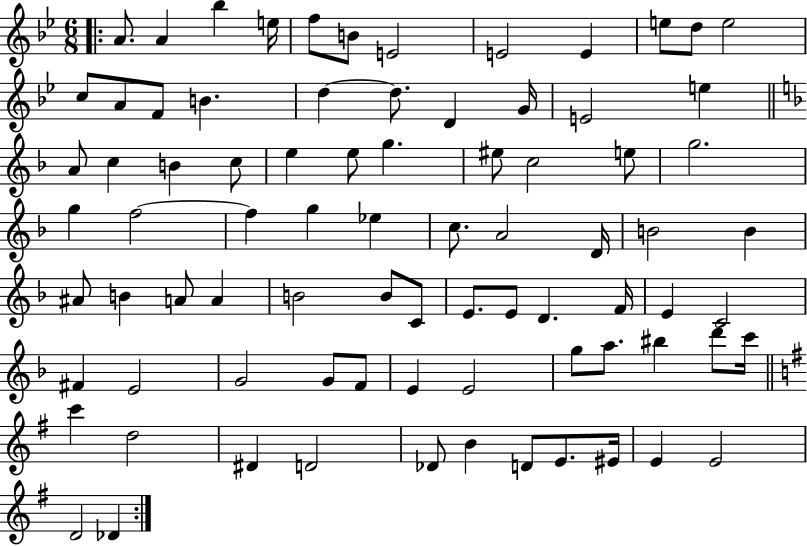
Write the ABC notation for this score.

X:1
T:
M:6/8
L:1/8
K:Bb
|: A3/2 A2 b2 =e/2 | f =B =E4 | =E4 =E2 | =e d =e4 |
c A F =B3 | d2- d3/2 D2 G/2 | =E4 =e2 ||
K:F
A c2 =B2 c | e2 e g3 | ^e c4 =e | g6 |
g2 f4- | f2 g2 _e2 | c3/2 A4 D/2 | =B4 =B2 |
^A =B2 =A =A2 | =B4 =B C | E3/2 E D3 F/2 | E2 C4 |
^F2 E4 | G4 G F | E2 E4 | g a3/2 ^b2 d' c'/2 ||
K:G
c'2 d4 | ^D2 =D4 | _D B2 =D E3/2 ^E/2 | E2 E4 |
D4 _D2 :|